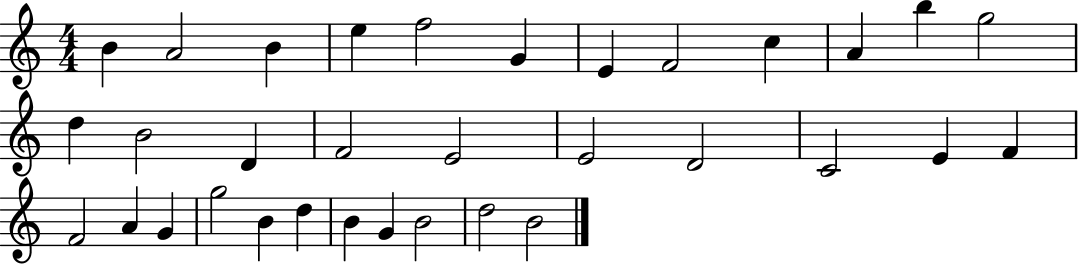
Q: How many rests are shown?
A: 0